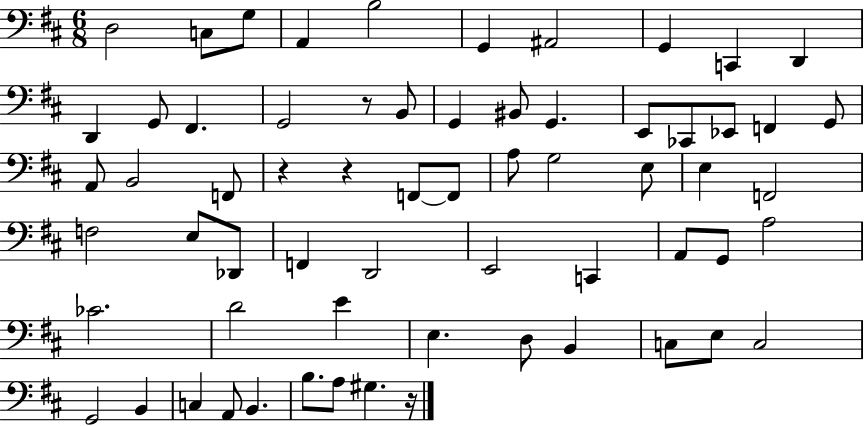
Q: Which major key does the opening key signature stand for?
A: D major